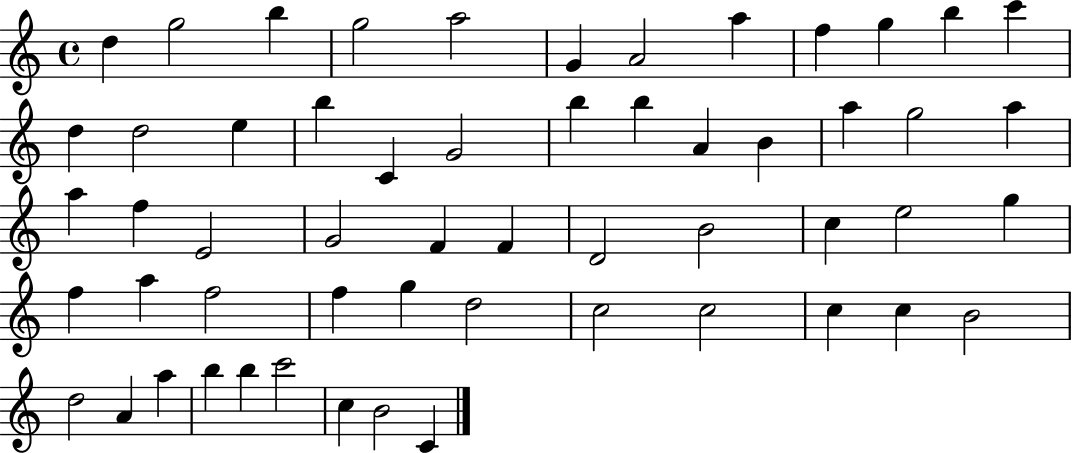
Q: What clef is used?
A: treble